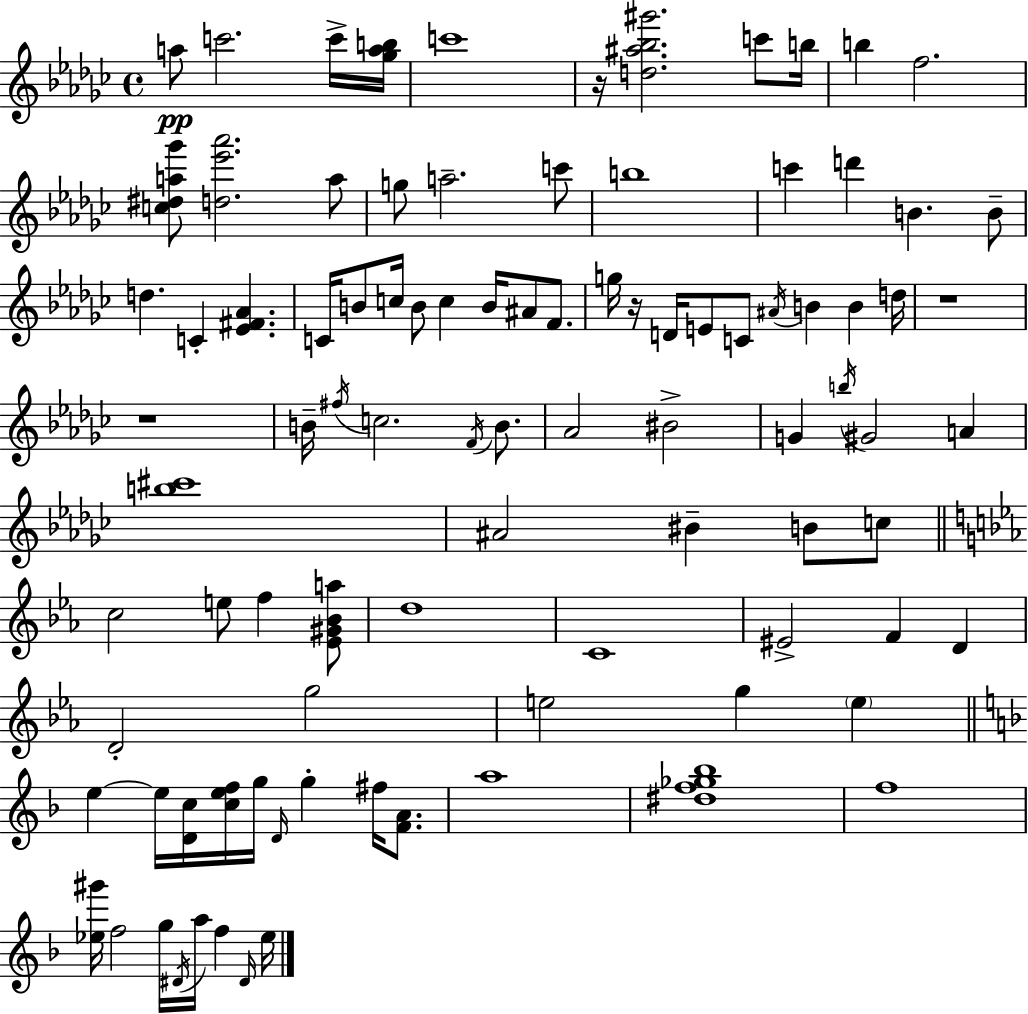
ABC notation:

X:1
T:
M:C
L:1/8
K:Ebm
!pp!=a =c'6 !accent!=c'/2 [g=a=b]/2 | =c'8 | z/2 [=d^ab^g']6 =c' =b/2 | =b2 f6 |
[=c^d=ag'] [=de'_a']6 =a | =g !tenuto!=a6 =c' | =b8 | =c'2 =d'2 =B3 !tenuto!=B |
=d3 .=C2 [E^FA]3 | =C/2 =B =c/2 =B =c2 =B/2 ^A F3/2 | =g/2 z/2 =D/2 =E =C {/^A/2} =B2 =B2 =d/2 | z8 |
z8 | !tenuto!=B/2 {/^f/2} =c6 {/=F/2} =B3/2 | A4 !accent!^B4 | =G2 {/=b/2} ^G4 =A2 |
[=b^c']8 | ^A4 !tenuto!^B2 =B =c ||
K:Eb
c4 =e f2 [_E^GB=a] | d8 | C8 | !accent!^E4 F2 D2 |
.D4 g4 | =e4 g2 =e2 ||
K:F
e2- e/2 [Dc]/2 [cef]/2 g/2 {D/2} .g2 ^f/2 [=FA]3/2 | a8 | [^df_gb]8 | f8 |
[_e^g']/2 f4 =g/2 {/^D/2} a/2 f2 {^D/2} _e/2 |]